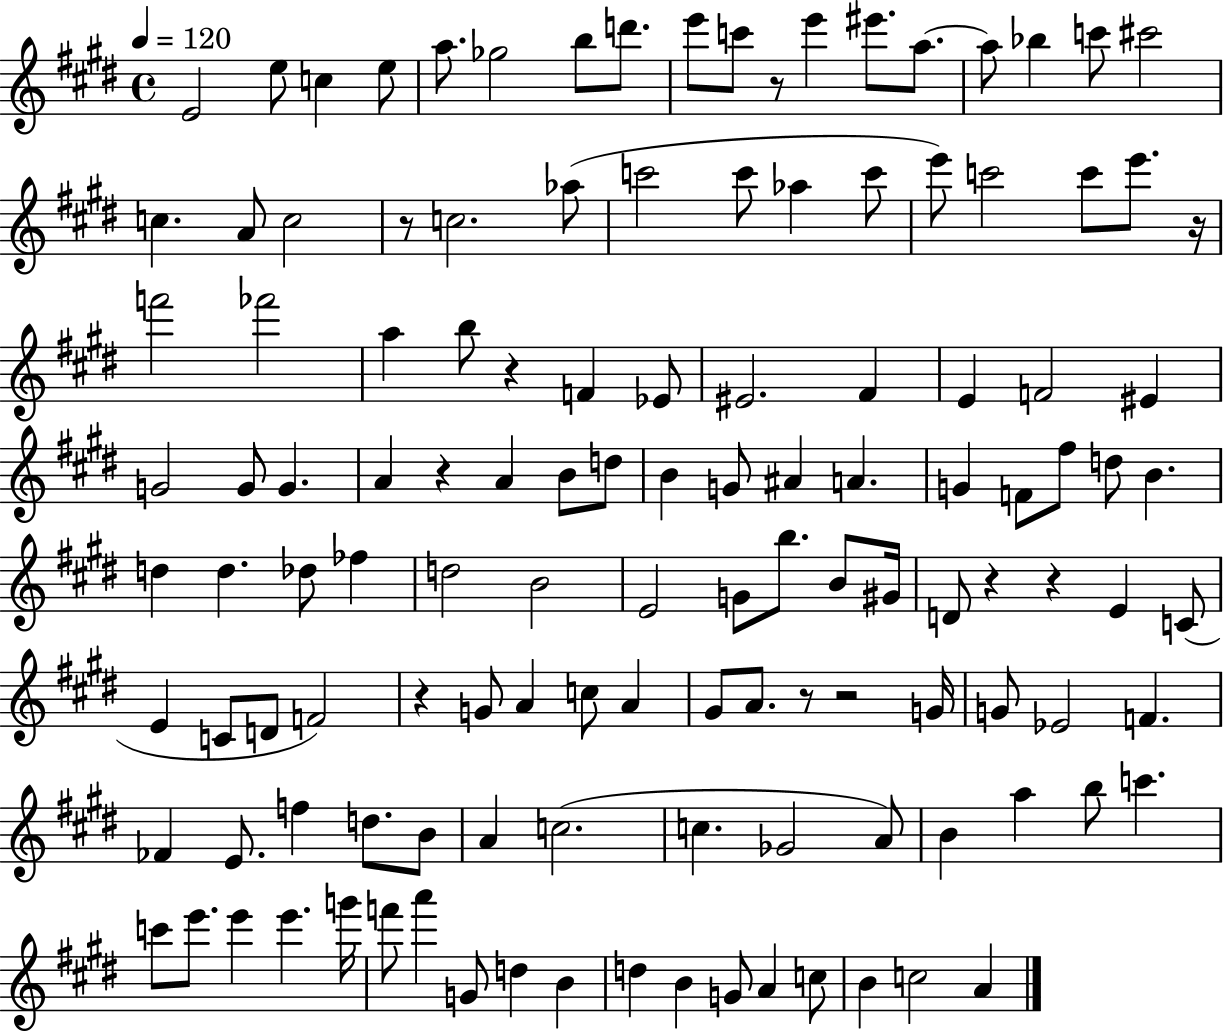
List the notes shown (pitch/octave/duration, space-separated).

E4/h E5/e C5/q E5/e A5/e. Gb5/h B5/e D6/e. E6/e C6/e R/e E6/q E#6/e. A5/e. A5/e Bb5/q C6/e C#6/h C5/q. A4/e C5/h R/e C5/h. Ab5/e C6/h C6/e Ab5/q C6/e E6/e C6/h C6/e E6/e. R/s F6/h Fb6/h A5/q B5/e R/q F4/q Eb4/e E#4/h. F#4/q E4/q F4/h E#4/q G4/h G4/e G4/q. A4/q R/q A4/q B4/e D5/e B4/q G4/e A#4/q A4/q. G4/q F4/e F#5/e D5/e B4/q. D5/q D5/q. Db5/e Fb5/q D5/h B4/h E4/h G4/e B5/e. B4/e G#4/s D4/e R/q R/q E4/q C4/e E4/q C4/e D4/e F4/h R/q G4/e A4/q C5/e A4/q G#4/e A4/e. R/e R/h G4/s G4/e Eb4/h F4/q. Fb4/q E4/e. F5/q D5/e. B4/e A4/q C5/h. C5/q. Gb4/h A4/e B4/q A5/q B5/e C6/q. C6/e E6/e. E6/q E6/q. G6/s F6/e A6/q G4/e D5/q B4/q D5/q B4/q G4/e A4/q C5/e B4/q C5/h A4/q